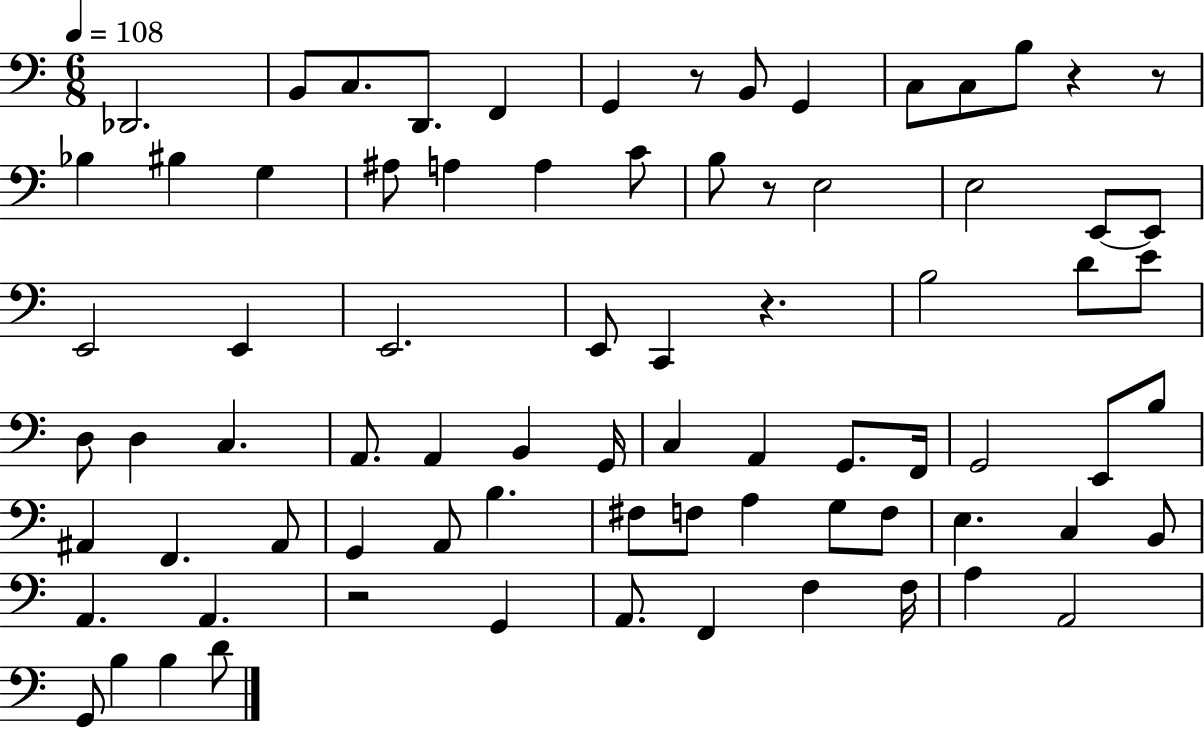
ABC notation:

X:1
T:
M:6/8
L:1/8
Q:1/4=108
K:C clef=bass
_D,,6 | B,, C,3/2 D,,3/2 F,,2 | G,,2 z B,, G,,2 | C, C, B, z2 z |
_B,2 ^B,2 G,2 | ^A, =A,2 =A,2 C | B, z E,4 | E,4 E,,- E,, |
E,,4 E,,2 | E,,6 | E,, C,,2 z3 | B,4 D E |
D, D,2 C,3 | A,,3/2 A,,2 B,,2 G,,/2 | C,2 A,,2 G,,3/2 F,,/2 | G,,4 E,, B, |
^A,,2 F,,3 ^A,, | G,,2 A,, B,3 | ^F, =F, A,2 G, =F, | E,3 C,2 B,, |
A,,3 A,,3 | z4 G,,2 | A,,3/2 F,,2 F,2 F,/2 | A,2 A,,4 |
G,, B,2 B,2 D |]